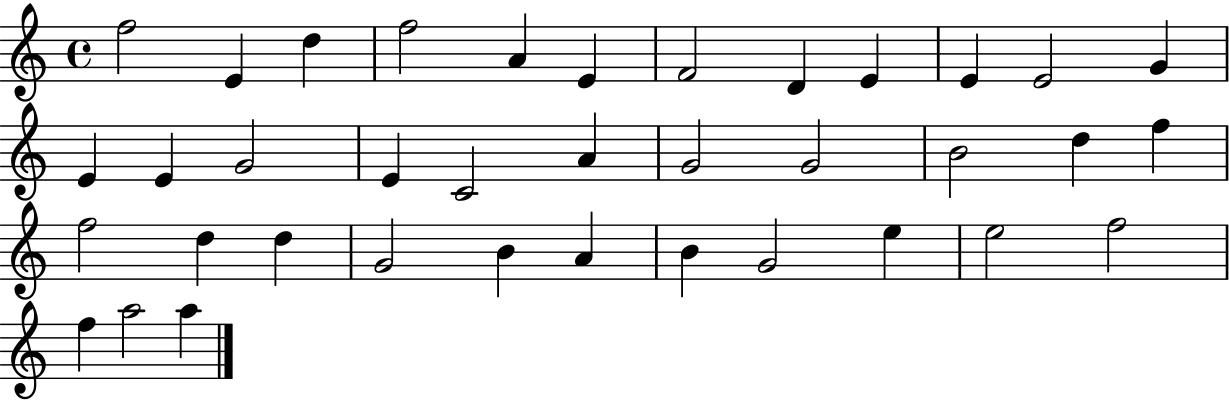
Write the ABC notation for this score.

X:1
T:
M:C
L:1/8
K:C
f4 E2 d2 | f4 A2 E2 | F4 D2 E2 | E2 E4 G2 |
E2 E2 G4 | E2 C4 A2 | G4 G4 | B4 d2 f2 |
f4 d2 d2 | G4 B2 A2 | B2 G4 e2 | e4 f4 |
f2 a4 a2 |]